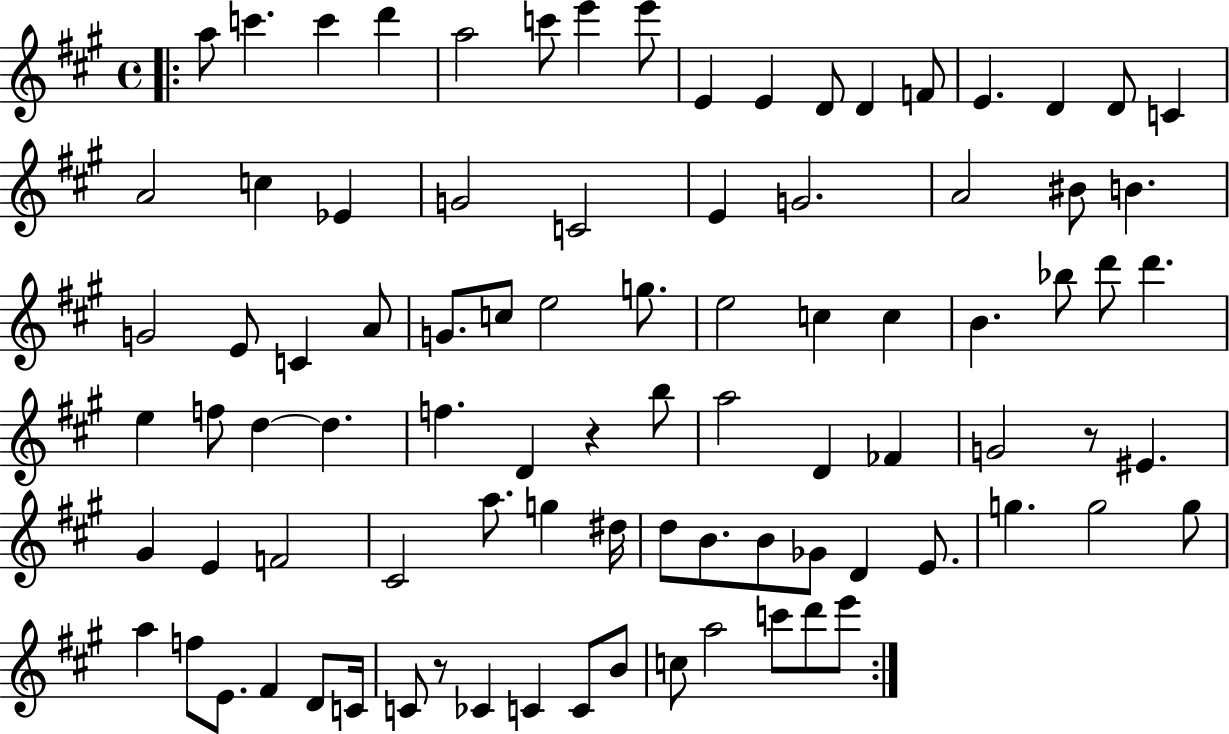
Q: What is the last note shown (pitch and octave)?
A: E6